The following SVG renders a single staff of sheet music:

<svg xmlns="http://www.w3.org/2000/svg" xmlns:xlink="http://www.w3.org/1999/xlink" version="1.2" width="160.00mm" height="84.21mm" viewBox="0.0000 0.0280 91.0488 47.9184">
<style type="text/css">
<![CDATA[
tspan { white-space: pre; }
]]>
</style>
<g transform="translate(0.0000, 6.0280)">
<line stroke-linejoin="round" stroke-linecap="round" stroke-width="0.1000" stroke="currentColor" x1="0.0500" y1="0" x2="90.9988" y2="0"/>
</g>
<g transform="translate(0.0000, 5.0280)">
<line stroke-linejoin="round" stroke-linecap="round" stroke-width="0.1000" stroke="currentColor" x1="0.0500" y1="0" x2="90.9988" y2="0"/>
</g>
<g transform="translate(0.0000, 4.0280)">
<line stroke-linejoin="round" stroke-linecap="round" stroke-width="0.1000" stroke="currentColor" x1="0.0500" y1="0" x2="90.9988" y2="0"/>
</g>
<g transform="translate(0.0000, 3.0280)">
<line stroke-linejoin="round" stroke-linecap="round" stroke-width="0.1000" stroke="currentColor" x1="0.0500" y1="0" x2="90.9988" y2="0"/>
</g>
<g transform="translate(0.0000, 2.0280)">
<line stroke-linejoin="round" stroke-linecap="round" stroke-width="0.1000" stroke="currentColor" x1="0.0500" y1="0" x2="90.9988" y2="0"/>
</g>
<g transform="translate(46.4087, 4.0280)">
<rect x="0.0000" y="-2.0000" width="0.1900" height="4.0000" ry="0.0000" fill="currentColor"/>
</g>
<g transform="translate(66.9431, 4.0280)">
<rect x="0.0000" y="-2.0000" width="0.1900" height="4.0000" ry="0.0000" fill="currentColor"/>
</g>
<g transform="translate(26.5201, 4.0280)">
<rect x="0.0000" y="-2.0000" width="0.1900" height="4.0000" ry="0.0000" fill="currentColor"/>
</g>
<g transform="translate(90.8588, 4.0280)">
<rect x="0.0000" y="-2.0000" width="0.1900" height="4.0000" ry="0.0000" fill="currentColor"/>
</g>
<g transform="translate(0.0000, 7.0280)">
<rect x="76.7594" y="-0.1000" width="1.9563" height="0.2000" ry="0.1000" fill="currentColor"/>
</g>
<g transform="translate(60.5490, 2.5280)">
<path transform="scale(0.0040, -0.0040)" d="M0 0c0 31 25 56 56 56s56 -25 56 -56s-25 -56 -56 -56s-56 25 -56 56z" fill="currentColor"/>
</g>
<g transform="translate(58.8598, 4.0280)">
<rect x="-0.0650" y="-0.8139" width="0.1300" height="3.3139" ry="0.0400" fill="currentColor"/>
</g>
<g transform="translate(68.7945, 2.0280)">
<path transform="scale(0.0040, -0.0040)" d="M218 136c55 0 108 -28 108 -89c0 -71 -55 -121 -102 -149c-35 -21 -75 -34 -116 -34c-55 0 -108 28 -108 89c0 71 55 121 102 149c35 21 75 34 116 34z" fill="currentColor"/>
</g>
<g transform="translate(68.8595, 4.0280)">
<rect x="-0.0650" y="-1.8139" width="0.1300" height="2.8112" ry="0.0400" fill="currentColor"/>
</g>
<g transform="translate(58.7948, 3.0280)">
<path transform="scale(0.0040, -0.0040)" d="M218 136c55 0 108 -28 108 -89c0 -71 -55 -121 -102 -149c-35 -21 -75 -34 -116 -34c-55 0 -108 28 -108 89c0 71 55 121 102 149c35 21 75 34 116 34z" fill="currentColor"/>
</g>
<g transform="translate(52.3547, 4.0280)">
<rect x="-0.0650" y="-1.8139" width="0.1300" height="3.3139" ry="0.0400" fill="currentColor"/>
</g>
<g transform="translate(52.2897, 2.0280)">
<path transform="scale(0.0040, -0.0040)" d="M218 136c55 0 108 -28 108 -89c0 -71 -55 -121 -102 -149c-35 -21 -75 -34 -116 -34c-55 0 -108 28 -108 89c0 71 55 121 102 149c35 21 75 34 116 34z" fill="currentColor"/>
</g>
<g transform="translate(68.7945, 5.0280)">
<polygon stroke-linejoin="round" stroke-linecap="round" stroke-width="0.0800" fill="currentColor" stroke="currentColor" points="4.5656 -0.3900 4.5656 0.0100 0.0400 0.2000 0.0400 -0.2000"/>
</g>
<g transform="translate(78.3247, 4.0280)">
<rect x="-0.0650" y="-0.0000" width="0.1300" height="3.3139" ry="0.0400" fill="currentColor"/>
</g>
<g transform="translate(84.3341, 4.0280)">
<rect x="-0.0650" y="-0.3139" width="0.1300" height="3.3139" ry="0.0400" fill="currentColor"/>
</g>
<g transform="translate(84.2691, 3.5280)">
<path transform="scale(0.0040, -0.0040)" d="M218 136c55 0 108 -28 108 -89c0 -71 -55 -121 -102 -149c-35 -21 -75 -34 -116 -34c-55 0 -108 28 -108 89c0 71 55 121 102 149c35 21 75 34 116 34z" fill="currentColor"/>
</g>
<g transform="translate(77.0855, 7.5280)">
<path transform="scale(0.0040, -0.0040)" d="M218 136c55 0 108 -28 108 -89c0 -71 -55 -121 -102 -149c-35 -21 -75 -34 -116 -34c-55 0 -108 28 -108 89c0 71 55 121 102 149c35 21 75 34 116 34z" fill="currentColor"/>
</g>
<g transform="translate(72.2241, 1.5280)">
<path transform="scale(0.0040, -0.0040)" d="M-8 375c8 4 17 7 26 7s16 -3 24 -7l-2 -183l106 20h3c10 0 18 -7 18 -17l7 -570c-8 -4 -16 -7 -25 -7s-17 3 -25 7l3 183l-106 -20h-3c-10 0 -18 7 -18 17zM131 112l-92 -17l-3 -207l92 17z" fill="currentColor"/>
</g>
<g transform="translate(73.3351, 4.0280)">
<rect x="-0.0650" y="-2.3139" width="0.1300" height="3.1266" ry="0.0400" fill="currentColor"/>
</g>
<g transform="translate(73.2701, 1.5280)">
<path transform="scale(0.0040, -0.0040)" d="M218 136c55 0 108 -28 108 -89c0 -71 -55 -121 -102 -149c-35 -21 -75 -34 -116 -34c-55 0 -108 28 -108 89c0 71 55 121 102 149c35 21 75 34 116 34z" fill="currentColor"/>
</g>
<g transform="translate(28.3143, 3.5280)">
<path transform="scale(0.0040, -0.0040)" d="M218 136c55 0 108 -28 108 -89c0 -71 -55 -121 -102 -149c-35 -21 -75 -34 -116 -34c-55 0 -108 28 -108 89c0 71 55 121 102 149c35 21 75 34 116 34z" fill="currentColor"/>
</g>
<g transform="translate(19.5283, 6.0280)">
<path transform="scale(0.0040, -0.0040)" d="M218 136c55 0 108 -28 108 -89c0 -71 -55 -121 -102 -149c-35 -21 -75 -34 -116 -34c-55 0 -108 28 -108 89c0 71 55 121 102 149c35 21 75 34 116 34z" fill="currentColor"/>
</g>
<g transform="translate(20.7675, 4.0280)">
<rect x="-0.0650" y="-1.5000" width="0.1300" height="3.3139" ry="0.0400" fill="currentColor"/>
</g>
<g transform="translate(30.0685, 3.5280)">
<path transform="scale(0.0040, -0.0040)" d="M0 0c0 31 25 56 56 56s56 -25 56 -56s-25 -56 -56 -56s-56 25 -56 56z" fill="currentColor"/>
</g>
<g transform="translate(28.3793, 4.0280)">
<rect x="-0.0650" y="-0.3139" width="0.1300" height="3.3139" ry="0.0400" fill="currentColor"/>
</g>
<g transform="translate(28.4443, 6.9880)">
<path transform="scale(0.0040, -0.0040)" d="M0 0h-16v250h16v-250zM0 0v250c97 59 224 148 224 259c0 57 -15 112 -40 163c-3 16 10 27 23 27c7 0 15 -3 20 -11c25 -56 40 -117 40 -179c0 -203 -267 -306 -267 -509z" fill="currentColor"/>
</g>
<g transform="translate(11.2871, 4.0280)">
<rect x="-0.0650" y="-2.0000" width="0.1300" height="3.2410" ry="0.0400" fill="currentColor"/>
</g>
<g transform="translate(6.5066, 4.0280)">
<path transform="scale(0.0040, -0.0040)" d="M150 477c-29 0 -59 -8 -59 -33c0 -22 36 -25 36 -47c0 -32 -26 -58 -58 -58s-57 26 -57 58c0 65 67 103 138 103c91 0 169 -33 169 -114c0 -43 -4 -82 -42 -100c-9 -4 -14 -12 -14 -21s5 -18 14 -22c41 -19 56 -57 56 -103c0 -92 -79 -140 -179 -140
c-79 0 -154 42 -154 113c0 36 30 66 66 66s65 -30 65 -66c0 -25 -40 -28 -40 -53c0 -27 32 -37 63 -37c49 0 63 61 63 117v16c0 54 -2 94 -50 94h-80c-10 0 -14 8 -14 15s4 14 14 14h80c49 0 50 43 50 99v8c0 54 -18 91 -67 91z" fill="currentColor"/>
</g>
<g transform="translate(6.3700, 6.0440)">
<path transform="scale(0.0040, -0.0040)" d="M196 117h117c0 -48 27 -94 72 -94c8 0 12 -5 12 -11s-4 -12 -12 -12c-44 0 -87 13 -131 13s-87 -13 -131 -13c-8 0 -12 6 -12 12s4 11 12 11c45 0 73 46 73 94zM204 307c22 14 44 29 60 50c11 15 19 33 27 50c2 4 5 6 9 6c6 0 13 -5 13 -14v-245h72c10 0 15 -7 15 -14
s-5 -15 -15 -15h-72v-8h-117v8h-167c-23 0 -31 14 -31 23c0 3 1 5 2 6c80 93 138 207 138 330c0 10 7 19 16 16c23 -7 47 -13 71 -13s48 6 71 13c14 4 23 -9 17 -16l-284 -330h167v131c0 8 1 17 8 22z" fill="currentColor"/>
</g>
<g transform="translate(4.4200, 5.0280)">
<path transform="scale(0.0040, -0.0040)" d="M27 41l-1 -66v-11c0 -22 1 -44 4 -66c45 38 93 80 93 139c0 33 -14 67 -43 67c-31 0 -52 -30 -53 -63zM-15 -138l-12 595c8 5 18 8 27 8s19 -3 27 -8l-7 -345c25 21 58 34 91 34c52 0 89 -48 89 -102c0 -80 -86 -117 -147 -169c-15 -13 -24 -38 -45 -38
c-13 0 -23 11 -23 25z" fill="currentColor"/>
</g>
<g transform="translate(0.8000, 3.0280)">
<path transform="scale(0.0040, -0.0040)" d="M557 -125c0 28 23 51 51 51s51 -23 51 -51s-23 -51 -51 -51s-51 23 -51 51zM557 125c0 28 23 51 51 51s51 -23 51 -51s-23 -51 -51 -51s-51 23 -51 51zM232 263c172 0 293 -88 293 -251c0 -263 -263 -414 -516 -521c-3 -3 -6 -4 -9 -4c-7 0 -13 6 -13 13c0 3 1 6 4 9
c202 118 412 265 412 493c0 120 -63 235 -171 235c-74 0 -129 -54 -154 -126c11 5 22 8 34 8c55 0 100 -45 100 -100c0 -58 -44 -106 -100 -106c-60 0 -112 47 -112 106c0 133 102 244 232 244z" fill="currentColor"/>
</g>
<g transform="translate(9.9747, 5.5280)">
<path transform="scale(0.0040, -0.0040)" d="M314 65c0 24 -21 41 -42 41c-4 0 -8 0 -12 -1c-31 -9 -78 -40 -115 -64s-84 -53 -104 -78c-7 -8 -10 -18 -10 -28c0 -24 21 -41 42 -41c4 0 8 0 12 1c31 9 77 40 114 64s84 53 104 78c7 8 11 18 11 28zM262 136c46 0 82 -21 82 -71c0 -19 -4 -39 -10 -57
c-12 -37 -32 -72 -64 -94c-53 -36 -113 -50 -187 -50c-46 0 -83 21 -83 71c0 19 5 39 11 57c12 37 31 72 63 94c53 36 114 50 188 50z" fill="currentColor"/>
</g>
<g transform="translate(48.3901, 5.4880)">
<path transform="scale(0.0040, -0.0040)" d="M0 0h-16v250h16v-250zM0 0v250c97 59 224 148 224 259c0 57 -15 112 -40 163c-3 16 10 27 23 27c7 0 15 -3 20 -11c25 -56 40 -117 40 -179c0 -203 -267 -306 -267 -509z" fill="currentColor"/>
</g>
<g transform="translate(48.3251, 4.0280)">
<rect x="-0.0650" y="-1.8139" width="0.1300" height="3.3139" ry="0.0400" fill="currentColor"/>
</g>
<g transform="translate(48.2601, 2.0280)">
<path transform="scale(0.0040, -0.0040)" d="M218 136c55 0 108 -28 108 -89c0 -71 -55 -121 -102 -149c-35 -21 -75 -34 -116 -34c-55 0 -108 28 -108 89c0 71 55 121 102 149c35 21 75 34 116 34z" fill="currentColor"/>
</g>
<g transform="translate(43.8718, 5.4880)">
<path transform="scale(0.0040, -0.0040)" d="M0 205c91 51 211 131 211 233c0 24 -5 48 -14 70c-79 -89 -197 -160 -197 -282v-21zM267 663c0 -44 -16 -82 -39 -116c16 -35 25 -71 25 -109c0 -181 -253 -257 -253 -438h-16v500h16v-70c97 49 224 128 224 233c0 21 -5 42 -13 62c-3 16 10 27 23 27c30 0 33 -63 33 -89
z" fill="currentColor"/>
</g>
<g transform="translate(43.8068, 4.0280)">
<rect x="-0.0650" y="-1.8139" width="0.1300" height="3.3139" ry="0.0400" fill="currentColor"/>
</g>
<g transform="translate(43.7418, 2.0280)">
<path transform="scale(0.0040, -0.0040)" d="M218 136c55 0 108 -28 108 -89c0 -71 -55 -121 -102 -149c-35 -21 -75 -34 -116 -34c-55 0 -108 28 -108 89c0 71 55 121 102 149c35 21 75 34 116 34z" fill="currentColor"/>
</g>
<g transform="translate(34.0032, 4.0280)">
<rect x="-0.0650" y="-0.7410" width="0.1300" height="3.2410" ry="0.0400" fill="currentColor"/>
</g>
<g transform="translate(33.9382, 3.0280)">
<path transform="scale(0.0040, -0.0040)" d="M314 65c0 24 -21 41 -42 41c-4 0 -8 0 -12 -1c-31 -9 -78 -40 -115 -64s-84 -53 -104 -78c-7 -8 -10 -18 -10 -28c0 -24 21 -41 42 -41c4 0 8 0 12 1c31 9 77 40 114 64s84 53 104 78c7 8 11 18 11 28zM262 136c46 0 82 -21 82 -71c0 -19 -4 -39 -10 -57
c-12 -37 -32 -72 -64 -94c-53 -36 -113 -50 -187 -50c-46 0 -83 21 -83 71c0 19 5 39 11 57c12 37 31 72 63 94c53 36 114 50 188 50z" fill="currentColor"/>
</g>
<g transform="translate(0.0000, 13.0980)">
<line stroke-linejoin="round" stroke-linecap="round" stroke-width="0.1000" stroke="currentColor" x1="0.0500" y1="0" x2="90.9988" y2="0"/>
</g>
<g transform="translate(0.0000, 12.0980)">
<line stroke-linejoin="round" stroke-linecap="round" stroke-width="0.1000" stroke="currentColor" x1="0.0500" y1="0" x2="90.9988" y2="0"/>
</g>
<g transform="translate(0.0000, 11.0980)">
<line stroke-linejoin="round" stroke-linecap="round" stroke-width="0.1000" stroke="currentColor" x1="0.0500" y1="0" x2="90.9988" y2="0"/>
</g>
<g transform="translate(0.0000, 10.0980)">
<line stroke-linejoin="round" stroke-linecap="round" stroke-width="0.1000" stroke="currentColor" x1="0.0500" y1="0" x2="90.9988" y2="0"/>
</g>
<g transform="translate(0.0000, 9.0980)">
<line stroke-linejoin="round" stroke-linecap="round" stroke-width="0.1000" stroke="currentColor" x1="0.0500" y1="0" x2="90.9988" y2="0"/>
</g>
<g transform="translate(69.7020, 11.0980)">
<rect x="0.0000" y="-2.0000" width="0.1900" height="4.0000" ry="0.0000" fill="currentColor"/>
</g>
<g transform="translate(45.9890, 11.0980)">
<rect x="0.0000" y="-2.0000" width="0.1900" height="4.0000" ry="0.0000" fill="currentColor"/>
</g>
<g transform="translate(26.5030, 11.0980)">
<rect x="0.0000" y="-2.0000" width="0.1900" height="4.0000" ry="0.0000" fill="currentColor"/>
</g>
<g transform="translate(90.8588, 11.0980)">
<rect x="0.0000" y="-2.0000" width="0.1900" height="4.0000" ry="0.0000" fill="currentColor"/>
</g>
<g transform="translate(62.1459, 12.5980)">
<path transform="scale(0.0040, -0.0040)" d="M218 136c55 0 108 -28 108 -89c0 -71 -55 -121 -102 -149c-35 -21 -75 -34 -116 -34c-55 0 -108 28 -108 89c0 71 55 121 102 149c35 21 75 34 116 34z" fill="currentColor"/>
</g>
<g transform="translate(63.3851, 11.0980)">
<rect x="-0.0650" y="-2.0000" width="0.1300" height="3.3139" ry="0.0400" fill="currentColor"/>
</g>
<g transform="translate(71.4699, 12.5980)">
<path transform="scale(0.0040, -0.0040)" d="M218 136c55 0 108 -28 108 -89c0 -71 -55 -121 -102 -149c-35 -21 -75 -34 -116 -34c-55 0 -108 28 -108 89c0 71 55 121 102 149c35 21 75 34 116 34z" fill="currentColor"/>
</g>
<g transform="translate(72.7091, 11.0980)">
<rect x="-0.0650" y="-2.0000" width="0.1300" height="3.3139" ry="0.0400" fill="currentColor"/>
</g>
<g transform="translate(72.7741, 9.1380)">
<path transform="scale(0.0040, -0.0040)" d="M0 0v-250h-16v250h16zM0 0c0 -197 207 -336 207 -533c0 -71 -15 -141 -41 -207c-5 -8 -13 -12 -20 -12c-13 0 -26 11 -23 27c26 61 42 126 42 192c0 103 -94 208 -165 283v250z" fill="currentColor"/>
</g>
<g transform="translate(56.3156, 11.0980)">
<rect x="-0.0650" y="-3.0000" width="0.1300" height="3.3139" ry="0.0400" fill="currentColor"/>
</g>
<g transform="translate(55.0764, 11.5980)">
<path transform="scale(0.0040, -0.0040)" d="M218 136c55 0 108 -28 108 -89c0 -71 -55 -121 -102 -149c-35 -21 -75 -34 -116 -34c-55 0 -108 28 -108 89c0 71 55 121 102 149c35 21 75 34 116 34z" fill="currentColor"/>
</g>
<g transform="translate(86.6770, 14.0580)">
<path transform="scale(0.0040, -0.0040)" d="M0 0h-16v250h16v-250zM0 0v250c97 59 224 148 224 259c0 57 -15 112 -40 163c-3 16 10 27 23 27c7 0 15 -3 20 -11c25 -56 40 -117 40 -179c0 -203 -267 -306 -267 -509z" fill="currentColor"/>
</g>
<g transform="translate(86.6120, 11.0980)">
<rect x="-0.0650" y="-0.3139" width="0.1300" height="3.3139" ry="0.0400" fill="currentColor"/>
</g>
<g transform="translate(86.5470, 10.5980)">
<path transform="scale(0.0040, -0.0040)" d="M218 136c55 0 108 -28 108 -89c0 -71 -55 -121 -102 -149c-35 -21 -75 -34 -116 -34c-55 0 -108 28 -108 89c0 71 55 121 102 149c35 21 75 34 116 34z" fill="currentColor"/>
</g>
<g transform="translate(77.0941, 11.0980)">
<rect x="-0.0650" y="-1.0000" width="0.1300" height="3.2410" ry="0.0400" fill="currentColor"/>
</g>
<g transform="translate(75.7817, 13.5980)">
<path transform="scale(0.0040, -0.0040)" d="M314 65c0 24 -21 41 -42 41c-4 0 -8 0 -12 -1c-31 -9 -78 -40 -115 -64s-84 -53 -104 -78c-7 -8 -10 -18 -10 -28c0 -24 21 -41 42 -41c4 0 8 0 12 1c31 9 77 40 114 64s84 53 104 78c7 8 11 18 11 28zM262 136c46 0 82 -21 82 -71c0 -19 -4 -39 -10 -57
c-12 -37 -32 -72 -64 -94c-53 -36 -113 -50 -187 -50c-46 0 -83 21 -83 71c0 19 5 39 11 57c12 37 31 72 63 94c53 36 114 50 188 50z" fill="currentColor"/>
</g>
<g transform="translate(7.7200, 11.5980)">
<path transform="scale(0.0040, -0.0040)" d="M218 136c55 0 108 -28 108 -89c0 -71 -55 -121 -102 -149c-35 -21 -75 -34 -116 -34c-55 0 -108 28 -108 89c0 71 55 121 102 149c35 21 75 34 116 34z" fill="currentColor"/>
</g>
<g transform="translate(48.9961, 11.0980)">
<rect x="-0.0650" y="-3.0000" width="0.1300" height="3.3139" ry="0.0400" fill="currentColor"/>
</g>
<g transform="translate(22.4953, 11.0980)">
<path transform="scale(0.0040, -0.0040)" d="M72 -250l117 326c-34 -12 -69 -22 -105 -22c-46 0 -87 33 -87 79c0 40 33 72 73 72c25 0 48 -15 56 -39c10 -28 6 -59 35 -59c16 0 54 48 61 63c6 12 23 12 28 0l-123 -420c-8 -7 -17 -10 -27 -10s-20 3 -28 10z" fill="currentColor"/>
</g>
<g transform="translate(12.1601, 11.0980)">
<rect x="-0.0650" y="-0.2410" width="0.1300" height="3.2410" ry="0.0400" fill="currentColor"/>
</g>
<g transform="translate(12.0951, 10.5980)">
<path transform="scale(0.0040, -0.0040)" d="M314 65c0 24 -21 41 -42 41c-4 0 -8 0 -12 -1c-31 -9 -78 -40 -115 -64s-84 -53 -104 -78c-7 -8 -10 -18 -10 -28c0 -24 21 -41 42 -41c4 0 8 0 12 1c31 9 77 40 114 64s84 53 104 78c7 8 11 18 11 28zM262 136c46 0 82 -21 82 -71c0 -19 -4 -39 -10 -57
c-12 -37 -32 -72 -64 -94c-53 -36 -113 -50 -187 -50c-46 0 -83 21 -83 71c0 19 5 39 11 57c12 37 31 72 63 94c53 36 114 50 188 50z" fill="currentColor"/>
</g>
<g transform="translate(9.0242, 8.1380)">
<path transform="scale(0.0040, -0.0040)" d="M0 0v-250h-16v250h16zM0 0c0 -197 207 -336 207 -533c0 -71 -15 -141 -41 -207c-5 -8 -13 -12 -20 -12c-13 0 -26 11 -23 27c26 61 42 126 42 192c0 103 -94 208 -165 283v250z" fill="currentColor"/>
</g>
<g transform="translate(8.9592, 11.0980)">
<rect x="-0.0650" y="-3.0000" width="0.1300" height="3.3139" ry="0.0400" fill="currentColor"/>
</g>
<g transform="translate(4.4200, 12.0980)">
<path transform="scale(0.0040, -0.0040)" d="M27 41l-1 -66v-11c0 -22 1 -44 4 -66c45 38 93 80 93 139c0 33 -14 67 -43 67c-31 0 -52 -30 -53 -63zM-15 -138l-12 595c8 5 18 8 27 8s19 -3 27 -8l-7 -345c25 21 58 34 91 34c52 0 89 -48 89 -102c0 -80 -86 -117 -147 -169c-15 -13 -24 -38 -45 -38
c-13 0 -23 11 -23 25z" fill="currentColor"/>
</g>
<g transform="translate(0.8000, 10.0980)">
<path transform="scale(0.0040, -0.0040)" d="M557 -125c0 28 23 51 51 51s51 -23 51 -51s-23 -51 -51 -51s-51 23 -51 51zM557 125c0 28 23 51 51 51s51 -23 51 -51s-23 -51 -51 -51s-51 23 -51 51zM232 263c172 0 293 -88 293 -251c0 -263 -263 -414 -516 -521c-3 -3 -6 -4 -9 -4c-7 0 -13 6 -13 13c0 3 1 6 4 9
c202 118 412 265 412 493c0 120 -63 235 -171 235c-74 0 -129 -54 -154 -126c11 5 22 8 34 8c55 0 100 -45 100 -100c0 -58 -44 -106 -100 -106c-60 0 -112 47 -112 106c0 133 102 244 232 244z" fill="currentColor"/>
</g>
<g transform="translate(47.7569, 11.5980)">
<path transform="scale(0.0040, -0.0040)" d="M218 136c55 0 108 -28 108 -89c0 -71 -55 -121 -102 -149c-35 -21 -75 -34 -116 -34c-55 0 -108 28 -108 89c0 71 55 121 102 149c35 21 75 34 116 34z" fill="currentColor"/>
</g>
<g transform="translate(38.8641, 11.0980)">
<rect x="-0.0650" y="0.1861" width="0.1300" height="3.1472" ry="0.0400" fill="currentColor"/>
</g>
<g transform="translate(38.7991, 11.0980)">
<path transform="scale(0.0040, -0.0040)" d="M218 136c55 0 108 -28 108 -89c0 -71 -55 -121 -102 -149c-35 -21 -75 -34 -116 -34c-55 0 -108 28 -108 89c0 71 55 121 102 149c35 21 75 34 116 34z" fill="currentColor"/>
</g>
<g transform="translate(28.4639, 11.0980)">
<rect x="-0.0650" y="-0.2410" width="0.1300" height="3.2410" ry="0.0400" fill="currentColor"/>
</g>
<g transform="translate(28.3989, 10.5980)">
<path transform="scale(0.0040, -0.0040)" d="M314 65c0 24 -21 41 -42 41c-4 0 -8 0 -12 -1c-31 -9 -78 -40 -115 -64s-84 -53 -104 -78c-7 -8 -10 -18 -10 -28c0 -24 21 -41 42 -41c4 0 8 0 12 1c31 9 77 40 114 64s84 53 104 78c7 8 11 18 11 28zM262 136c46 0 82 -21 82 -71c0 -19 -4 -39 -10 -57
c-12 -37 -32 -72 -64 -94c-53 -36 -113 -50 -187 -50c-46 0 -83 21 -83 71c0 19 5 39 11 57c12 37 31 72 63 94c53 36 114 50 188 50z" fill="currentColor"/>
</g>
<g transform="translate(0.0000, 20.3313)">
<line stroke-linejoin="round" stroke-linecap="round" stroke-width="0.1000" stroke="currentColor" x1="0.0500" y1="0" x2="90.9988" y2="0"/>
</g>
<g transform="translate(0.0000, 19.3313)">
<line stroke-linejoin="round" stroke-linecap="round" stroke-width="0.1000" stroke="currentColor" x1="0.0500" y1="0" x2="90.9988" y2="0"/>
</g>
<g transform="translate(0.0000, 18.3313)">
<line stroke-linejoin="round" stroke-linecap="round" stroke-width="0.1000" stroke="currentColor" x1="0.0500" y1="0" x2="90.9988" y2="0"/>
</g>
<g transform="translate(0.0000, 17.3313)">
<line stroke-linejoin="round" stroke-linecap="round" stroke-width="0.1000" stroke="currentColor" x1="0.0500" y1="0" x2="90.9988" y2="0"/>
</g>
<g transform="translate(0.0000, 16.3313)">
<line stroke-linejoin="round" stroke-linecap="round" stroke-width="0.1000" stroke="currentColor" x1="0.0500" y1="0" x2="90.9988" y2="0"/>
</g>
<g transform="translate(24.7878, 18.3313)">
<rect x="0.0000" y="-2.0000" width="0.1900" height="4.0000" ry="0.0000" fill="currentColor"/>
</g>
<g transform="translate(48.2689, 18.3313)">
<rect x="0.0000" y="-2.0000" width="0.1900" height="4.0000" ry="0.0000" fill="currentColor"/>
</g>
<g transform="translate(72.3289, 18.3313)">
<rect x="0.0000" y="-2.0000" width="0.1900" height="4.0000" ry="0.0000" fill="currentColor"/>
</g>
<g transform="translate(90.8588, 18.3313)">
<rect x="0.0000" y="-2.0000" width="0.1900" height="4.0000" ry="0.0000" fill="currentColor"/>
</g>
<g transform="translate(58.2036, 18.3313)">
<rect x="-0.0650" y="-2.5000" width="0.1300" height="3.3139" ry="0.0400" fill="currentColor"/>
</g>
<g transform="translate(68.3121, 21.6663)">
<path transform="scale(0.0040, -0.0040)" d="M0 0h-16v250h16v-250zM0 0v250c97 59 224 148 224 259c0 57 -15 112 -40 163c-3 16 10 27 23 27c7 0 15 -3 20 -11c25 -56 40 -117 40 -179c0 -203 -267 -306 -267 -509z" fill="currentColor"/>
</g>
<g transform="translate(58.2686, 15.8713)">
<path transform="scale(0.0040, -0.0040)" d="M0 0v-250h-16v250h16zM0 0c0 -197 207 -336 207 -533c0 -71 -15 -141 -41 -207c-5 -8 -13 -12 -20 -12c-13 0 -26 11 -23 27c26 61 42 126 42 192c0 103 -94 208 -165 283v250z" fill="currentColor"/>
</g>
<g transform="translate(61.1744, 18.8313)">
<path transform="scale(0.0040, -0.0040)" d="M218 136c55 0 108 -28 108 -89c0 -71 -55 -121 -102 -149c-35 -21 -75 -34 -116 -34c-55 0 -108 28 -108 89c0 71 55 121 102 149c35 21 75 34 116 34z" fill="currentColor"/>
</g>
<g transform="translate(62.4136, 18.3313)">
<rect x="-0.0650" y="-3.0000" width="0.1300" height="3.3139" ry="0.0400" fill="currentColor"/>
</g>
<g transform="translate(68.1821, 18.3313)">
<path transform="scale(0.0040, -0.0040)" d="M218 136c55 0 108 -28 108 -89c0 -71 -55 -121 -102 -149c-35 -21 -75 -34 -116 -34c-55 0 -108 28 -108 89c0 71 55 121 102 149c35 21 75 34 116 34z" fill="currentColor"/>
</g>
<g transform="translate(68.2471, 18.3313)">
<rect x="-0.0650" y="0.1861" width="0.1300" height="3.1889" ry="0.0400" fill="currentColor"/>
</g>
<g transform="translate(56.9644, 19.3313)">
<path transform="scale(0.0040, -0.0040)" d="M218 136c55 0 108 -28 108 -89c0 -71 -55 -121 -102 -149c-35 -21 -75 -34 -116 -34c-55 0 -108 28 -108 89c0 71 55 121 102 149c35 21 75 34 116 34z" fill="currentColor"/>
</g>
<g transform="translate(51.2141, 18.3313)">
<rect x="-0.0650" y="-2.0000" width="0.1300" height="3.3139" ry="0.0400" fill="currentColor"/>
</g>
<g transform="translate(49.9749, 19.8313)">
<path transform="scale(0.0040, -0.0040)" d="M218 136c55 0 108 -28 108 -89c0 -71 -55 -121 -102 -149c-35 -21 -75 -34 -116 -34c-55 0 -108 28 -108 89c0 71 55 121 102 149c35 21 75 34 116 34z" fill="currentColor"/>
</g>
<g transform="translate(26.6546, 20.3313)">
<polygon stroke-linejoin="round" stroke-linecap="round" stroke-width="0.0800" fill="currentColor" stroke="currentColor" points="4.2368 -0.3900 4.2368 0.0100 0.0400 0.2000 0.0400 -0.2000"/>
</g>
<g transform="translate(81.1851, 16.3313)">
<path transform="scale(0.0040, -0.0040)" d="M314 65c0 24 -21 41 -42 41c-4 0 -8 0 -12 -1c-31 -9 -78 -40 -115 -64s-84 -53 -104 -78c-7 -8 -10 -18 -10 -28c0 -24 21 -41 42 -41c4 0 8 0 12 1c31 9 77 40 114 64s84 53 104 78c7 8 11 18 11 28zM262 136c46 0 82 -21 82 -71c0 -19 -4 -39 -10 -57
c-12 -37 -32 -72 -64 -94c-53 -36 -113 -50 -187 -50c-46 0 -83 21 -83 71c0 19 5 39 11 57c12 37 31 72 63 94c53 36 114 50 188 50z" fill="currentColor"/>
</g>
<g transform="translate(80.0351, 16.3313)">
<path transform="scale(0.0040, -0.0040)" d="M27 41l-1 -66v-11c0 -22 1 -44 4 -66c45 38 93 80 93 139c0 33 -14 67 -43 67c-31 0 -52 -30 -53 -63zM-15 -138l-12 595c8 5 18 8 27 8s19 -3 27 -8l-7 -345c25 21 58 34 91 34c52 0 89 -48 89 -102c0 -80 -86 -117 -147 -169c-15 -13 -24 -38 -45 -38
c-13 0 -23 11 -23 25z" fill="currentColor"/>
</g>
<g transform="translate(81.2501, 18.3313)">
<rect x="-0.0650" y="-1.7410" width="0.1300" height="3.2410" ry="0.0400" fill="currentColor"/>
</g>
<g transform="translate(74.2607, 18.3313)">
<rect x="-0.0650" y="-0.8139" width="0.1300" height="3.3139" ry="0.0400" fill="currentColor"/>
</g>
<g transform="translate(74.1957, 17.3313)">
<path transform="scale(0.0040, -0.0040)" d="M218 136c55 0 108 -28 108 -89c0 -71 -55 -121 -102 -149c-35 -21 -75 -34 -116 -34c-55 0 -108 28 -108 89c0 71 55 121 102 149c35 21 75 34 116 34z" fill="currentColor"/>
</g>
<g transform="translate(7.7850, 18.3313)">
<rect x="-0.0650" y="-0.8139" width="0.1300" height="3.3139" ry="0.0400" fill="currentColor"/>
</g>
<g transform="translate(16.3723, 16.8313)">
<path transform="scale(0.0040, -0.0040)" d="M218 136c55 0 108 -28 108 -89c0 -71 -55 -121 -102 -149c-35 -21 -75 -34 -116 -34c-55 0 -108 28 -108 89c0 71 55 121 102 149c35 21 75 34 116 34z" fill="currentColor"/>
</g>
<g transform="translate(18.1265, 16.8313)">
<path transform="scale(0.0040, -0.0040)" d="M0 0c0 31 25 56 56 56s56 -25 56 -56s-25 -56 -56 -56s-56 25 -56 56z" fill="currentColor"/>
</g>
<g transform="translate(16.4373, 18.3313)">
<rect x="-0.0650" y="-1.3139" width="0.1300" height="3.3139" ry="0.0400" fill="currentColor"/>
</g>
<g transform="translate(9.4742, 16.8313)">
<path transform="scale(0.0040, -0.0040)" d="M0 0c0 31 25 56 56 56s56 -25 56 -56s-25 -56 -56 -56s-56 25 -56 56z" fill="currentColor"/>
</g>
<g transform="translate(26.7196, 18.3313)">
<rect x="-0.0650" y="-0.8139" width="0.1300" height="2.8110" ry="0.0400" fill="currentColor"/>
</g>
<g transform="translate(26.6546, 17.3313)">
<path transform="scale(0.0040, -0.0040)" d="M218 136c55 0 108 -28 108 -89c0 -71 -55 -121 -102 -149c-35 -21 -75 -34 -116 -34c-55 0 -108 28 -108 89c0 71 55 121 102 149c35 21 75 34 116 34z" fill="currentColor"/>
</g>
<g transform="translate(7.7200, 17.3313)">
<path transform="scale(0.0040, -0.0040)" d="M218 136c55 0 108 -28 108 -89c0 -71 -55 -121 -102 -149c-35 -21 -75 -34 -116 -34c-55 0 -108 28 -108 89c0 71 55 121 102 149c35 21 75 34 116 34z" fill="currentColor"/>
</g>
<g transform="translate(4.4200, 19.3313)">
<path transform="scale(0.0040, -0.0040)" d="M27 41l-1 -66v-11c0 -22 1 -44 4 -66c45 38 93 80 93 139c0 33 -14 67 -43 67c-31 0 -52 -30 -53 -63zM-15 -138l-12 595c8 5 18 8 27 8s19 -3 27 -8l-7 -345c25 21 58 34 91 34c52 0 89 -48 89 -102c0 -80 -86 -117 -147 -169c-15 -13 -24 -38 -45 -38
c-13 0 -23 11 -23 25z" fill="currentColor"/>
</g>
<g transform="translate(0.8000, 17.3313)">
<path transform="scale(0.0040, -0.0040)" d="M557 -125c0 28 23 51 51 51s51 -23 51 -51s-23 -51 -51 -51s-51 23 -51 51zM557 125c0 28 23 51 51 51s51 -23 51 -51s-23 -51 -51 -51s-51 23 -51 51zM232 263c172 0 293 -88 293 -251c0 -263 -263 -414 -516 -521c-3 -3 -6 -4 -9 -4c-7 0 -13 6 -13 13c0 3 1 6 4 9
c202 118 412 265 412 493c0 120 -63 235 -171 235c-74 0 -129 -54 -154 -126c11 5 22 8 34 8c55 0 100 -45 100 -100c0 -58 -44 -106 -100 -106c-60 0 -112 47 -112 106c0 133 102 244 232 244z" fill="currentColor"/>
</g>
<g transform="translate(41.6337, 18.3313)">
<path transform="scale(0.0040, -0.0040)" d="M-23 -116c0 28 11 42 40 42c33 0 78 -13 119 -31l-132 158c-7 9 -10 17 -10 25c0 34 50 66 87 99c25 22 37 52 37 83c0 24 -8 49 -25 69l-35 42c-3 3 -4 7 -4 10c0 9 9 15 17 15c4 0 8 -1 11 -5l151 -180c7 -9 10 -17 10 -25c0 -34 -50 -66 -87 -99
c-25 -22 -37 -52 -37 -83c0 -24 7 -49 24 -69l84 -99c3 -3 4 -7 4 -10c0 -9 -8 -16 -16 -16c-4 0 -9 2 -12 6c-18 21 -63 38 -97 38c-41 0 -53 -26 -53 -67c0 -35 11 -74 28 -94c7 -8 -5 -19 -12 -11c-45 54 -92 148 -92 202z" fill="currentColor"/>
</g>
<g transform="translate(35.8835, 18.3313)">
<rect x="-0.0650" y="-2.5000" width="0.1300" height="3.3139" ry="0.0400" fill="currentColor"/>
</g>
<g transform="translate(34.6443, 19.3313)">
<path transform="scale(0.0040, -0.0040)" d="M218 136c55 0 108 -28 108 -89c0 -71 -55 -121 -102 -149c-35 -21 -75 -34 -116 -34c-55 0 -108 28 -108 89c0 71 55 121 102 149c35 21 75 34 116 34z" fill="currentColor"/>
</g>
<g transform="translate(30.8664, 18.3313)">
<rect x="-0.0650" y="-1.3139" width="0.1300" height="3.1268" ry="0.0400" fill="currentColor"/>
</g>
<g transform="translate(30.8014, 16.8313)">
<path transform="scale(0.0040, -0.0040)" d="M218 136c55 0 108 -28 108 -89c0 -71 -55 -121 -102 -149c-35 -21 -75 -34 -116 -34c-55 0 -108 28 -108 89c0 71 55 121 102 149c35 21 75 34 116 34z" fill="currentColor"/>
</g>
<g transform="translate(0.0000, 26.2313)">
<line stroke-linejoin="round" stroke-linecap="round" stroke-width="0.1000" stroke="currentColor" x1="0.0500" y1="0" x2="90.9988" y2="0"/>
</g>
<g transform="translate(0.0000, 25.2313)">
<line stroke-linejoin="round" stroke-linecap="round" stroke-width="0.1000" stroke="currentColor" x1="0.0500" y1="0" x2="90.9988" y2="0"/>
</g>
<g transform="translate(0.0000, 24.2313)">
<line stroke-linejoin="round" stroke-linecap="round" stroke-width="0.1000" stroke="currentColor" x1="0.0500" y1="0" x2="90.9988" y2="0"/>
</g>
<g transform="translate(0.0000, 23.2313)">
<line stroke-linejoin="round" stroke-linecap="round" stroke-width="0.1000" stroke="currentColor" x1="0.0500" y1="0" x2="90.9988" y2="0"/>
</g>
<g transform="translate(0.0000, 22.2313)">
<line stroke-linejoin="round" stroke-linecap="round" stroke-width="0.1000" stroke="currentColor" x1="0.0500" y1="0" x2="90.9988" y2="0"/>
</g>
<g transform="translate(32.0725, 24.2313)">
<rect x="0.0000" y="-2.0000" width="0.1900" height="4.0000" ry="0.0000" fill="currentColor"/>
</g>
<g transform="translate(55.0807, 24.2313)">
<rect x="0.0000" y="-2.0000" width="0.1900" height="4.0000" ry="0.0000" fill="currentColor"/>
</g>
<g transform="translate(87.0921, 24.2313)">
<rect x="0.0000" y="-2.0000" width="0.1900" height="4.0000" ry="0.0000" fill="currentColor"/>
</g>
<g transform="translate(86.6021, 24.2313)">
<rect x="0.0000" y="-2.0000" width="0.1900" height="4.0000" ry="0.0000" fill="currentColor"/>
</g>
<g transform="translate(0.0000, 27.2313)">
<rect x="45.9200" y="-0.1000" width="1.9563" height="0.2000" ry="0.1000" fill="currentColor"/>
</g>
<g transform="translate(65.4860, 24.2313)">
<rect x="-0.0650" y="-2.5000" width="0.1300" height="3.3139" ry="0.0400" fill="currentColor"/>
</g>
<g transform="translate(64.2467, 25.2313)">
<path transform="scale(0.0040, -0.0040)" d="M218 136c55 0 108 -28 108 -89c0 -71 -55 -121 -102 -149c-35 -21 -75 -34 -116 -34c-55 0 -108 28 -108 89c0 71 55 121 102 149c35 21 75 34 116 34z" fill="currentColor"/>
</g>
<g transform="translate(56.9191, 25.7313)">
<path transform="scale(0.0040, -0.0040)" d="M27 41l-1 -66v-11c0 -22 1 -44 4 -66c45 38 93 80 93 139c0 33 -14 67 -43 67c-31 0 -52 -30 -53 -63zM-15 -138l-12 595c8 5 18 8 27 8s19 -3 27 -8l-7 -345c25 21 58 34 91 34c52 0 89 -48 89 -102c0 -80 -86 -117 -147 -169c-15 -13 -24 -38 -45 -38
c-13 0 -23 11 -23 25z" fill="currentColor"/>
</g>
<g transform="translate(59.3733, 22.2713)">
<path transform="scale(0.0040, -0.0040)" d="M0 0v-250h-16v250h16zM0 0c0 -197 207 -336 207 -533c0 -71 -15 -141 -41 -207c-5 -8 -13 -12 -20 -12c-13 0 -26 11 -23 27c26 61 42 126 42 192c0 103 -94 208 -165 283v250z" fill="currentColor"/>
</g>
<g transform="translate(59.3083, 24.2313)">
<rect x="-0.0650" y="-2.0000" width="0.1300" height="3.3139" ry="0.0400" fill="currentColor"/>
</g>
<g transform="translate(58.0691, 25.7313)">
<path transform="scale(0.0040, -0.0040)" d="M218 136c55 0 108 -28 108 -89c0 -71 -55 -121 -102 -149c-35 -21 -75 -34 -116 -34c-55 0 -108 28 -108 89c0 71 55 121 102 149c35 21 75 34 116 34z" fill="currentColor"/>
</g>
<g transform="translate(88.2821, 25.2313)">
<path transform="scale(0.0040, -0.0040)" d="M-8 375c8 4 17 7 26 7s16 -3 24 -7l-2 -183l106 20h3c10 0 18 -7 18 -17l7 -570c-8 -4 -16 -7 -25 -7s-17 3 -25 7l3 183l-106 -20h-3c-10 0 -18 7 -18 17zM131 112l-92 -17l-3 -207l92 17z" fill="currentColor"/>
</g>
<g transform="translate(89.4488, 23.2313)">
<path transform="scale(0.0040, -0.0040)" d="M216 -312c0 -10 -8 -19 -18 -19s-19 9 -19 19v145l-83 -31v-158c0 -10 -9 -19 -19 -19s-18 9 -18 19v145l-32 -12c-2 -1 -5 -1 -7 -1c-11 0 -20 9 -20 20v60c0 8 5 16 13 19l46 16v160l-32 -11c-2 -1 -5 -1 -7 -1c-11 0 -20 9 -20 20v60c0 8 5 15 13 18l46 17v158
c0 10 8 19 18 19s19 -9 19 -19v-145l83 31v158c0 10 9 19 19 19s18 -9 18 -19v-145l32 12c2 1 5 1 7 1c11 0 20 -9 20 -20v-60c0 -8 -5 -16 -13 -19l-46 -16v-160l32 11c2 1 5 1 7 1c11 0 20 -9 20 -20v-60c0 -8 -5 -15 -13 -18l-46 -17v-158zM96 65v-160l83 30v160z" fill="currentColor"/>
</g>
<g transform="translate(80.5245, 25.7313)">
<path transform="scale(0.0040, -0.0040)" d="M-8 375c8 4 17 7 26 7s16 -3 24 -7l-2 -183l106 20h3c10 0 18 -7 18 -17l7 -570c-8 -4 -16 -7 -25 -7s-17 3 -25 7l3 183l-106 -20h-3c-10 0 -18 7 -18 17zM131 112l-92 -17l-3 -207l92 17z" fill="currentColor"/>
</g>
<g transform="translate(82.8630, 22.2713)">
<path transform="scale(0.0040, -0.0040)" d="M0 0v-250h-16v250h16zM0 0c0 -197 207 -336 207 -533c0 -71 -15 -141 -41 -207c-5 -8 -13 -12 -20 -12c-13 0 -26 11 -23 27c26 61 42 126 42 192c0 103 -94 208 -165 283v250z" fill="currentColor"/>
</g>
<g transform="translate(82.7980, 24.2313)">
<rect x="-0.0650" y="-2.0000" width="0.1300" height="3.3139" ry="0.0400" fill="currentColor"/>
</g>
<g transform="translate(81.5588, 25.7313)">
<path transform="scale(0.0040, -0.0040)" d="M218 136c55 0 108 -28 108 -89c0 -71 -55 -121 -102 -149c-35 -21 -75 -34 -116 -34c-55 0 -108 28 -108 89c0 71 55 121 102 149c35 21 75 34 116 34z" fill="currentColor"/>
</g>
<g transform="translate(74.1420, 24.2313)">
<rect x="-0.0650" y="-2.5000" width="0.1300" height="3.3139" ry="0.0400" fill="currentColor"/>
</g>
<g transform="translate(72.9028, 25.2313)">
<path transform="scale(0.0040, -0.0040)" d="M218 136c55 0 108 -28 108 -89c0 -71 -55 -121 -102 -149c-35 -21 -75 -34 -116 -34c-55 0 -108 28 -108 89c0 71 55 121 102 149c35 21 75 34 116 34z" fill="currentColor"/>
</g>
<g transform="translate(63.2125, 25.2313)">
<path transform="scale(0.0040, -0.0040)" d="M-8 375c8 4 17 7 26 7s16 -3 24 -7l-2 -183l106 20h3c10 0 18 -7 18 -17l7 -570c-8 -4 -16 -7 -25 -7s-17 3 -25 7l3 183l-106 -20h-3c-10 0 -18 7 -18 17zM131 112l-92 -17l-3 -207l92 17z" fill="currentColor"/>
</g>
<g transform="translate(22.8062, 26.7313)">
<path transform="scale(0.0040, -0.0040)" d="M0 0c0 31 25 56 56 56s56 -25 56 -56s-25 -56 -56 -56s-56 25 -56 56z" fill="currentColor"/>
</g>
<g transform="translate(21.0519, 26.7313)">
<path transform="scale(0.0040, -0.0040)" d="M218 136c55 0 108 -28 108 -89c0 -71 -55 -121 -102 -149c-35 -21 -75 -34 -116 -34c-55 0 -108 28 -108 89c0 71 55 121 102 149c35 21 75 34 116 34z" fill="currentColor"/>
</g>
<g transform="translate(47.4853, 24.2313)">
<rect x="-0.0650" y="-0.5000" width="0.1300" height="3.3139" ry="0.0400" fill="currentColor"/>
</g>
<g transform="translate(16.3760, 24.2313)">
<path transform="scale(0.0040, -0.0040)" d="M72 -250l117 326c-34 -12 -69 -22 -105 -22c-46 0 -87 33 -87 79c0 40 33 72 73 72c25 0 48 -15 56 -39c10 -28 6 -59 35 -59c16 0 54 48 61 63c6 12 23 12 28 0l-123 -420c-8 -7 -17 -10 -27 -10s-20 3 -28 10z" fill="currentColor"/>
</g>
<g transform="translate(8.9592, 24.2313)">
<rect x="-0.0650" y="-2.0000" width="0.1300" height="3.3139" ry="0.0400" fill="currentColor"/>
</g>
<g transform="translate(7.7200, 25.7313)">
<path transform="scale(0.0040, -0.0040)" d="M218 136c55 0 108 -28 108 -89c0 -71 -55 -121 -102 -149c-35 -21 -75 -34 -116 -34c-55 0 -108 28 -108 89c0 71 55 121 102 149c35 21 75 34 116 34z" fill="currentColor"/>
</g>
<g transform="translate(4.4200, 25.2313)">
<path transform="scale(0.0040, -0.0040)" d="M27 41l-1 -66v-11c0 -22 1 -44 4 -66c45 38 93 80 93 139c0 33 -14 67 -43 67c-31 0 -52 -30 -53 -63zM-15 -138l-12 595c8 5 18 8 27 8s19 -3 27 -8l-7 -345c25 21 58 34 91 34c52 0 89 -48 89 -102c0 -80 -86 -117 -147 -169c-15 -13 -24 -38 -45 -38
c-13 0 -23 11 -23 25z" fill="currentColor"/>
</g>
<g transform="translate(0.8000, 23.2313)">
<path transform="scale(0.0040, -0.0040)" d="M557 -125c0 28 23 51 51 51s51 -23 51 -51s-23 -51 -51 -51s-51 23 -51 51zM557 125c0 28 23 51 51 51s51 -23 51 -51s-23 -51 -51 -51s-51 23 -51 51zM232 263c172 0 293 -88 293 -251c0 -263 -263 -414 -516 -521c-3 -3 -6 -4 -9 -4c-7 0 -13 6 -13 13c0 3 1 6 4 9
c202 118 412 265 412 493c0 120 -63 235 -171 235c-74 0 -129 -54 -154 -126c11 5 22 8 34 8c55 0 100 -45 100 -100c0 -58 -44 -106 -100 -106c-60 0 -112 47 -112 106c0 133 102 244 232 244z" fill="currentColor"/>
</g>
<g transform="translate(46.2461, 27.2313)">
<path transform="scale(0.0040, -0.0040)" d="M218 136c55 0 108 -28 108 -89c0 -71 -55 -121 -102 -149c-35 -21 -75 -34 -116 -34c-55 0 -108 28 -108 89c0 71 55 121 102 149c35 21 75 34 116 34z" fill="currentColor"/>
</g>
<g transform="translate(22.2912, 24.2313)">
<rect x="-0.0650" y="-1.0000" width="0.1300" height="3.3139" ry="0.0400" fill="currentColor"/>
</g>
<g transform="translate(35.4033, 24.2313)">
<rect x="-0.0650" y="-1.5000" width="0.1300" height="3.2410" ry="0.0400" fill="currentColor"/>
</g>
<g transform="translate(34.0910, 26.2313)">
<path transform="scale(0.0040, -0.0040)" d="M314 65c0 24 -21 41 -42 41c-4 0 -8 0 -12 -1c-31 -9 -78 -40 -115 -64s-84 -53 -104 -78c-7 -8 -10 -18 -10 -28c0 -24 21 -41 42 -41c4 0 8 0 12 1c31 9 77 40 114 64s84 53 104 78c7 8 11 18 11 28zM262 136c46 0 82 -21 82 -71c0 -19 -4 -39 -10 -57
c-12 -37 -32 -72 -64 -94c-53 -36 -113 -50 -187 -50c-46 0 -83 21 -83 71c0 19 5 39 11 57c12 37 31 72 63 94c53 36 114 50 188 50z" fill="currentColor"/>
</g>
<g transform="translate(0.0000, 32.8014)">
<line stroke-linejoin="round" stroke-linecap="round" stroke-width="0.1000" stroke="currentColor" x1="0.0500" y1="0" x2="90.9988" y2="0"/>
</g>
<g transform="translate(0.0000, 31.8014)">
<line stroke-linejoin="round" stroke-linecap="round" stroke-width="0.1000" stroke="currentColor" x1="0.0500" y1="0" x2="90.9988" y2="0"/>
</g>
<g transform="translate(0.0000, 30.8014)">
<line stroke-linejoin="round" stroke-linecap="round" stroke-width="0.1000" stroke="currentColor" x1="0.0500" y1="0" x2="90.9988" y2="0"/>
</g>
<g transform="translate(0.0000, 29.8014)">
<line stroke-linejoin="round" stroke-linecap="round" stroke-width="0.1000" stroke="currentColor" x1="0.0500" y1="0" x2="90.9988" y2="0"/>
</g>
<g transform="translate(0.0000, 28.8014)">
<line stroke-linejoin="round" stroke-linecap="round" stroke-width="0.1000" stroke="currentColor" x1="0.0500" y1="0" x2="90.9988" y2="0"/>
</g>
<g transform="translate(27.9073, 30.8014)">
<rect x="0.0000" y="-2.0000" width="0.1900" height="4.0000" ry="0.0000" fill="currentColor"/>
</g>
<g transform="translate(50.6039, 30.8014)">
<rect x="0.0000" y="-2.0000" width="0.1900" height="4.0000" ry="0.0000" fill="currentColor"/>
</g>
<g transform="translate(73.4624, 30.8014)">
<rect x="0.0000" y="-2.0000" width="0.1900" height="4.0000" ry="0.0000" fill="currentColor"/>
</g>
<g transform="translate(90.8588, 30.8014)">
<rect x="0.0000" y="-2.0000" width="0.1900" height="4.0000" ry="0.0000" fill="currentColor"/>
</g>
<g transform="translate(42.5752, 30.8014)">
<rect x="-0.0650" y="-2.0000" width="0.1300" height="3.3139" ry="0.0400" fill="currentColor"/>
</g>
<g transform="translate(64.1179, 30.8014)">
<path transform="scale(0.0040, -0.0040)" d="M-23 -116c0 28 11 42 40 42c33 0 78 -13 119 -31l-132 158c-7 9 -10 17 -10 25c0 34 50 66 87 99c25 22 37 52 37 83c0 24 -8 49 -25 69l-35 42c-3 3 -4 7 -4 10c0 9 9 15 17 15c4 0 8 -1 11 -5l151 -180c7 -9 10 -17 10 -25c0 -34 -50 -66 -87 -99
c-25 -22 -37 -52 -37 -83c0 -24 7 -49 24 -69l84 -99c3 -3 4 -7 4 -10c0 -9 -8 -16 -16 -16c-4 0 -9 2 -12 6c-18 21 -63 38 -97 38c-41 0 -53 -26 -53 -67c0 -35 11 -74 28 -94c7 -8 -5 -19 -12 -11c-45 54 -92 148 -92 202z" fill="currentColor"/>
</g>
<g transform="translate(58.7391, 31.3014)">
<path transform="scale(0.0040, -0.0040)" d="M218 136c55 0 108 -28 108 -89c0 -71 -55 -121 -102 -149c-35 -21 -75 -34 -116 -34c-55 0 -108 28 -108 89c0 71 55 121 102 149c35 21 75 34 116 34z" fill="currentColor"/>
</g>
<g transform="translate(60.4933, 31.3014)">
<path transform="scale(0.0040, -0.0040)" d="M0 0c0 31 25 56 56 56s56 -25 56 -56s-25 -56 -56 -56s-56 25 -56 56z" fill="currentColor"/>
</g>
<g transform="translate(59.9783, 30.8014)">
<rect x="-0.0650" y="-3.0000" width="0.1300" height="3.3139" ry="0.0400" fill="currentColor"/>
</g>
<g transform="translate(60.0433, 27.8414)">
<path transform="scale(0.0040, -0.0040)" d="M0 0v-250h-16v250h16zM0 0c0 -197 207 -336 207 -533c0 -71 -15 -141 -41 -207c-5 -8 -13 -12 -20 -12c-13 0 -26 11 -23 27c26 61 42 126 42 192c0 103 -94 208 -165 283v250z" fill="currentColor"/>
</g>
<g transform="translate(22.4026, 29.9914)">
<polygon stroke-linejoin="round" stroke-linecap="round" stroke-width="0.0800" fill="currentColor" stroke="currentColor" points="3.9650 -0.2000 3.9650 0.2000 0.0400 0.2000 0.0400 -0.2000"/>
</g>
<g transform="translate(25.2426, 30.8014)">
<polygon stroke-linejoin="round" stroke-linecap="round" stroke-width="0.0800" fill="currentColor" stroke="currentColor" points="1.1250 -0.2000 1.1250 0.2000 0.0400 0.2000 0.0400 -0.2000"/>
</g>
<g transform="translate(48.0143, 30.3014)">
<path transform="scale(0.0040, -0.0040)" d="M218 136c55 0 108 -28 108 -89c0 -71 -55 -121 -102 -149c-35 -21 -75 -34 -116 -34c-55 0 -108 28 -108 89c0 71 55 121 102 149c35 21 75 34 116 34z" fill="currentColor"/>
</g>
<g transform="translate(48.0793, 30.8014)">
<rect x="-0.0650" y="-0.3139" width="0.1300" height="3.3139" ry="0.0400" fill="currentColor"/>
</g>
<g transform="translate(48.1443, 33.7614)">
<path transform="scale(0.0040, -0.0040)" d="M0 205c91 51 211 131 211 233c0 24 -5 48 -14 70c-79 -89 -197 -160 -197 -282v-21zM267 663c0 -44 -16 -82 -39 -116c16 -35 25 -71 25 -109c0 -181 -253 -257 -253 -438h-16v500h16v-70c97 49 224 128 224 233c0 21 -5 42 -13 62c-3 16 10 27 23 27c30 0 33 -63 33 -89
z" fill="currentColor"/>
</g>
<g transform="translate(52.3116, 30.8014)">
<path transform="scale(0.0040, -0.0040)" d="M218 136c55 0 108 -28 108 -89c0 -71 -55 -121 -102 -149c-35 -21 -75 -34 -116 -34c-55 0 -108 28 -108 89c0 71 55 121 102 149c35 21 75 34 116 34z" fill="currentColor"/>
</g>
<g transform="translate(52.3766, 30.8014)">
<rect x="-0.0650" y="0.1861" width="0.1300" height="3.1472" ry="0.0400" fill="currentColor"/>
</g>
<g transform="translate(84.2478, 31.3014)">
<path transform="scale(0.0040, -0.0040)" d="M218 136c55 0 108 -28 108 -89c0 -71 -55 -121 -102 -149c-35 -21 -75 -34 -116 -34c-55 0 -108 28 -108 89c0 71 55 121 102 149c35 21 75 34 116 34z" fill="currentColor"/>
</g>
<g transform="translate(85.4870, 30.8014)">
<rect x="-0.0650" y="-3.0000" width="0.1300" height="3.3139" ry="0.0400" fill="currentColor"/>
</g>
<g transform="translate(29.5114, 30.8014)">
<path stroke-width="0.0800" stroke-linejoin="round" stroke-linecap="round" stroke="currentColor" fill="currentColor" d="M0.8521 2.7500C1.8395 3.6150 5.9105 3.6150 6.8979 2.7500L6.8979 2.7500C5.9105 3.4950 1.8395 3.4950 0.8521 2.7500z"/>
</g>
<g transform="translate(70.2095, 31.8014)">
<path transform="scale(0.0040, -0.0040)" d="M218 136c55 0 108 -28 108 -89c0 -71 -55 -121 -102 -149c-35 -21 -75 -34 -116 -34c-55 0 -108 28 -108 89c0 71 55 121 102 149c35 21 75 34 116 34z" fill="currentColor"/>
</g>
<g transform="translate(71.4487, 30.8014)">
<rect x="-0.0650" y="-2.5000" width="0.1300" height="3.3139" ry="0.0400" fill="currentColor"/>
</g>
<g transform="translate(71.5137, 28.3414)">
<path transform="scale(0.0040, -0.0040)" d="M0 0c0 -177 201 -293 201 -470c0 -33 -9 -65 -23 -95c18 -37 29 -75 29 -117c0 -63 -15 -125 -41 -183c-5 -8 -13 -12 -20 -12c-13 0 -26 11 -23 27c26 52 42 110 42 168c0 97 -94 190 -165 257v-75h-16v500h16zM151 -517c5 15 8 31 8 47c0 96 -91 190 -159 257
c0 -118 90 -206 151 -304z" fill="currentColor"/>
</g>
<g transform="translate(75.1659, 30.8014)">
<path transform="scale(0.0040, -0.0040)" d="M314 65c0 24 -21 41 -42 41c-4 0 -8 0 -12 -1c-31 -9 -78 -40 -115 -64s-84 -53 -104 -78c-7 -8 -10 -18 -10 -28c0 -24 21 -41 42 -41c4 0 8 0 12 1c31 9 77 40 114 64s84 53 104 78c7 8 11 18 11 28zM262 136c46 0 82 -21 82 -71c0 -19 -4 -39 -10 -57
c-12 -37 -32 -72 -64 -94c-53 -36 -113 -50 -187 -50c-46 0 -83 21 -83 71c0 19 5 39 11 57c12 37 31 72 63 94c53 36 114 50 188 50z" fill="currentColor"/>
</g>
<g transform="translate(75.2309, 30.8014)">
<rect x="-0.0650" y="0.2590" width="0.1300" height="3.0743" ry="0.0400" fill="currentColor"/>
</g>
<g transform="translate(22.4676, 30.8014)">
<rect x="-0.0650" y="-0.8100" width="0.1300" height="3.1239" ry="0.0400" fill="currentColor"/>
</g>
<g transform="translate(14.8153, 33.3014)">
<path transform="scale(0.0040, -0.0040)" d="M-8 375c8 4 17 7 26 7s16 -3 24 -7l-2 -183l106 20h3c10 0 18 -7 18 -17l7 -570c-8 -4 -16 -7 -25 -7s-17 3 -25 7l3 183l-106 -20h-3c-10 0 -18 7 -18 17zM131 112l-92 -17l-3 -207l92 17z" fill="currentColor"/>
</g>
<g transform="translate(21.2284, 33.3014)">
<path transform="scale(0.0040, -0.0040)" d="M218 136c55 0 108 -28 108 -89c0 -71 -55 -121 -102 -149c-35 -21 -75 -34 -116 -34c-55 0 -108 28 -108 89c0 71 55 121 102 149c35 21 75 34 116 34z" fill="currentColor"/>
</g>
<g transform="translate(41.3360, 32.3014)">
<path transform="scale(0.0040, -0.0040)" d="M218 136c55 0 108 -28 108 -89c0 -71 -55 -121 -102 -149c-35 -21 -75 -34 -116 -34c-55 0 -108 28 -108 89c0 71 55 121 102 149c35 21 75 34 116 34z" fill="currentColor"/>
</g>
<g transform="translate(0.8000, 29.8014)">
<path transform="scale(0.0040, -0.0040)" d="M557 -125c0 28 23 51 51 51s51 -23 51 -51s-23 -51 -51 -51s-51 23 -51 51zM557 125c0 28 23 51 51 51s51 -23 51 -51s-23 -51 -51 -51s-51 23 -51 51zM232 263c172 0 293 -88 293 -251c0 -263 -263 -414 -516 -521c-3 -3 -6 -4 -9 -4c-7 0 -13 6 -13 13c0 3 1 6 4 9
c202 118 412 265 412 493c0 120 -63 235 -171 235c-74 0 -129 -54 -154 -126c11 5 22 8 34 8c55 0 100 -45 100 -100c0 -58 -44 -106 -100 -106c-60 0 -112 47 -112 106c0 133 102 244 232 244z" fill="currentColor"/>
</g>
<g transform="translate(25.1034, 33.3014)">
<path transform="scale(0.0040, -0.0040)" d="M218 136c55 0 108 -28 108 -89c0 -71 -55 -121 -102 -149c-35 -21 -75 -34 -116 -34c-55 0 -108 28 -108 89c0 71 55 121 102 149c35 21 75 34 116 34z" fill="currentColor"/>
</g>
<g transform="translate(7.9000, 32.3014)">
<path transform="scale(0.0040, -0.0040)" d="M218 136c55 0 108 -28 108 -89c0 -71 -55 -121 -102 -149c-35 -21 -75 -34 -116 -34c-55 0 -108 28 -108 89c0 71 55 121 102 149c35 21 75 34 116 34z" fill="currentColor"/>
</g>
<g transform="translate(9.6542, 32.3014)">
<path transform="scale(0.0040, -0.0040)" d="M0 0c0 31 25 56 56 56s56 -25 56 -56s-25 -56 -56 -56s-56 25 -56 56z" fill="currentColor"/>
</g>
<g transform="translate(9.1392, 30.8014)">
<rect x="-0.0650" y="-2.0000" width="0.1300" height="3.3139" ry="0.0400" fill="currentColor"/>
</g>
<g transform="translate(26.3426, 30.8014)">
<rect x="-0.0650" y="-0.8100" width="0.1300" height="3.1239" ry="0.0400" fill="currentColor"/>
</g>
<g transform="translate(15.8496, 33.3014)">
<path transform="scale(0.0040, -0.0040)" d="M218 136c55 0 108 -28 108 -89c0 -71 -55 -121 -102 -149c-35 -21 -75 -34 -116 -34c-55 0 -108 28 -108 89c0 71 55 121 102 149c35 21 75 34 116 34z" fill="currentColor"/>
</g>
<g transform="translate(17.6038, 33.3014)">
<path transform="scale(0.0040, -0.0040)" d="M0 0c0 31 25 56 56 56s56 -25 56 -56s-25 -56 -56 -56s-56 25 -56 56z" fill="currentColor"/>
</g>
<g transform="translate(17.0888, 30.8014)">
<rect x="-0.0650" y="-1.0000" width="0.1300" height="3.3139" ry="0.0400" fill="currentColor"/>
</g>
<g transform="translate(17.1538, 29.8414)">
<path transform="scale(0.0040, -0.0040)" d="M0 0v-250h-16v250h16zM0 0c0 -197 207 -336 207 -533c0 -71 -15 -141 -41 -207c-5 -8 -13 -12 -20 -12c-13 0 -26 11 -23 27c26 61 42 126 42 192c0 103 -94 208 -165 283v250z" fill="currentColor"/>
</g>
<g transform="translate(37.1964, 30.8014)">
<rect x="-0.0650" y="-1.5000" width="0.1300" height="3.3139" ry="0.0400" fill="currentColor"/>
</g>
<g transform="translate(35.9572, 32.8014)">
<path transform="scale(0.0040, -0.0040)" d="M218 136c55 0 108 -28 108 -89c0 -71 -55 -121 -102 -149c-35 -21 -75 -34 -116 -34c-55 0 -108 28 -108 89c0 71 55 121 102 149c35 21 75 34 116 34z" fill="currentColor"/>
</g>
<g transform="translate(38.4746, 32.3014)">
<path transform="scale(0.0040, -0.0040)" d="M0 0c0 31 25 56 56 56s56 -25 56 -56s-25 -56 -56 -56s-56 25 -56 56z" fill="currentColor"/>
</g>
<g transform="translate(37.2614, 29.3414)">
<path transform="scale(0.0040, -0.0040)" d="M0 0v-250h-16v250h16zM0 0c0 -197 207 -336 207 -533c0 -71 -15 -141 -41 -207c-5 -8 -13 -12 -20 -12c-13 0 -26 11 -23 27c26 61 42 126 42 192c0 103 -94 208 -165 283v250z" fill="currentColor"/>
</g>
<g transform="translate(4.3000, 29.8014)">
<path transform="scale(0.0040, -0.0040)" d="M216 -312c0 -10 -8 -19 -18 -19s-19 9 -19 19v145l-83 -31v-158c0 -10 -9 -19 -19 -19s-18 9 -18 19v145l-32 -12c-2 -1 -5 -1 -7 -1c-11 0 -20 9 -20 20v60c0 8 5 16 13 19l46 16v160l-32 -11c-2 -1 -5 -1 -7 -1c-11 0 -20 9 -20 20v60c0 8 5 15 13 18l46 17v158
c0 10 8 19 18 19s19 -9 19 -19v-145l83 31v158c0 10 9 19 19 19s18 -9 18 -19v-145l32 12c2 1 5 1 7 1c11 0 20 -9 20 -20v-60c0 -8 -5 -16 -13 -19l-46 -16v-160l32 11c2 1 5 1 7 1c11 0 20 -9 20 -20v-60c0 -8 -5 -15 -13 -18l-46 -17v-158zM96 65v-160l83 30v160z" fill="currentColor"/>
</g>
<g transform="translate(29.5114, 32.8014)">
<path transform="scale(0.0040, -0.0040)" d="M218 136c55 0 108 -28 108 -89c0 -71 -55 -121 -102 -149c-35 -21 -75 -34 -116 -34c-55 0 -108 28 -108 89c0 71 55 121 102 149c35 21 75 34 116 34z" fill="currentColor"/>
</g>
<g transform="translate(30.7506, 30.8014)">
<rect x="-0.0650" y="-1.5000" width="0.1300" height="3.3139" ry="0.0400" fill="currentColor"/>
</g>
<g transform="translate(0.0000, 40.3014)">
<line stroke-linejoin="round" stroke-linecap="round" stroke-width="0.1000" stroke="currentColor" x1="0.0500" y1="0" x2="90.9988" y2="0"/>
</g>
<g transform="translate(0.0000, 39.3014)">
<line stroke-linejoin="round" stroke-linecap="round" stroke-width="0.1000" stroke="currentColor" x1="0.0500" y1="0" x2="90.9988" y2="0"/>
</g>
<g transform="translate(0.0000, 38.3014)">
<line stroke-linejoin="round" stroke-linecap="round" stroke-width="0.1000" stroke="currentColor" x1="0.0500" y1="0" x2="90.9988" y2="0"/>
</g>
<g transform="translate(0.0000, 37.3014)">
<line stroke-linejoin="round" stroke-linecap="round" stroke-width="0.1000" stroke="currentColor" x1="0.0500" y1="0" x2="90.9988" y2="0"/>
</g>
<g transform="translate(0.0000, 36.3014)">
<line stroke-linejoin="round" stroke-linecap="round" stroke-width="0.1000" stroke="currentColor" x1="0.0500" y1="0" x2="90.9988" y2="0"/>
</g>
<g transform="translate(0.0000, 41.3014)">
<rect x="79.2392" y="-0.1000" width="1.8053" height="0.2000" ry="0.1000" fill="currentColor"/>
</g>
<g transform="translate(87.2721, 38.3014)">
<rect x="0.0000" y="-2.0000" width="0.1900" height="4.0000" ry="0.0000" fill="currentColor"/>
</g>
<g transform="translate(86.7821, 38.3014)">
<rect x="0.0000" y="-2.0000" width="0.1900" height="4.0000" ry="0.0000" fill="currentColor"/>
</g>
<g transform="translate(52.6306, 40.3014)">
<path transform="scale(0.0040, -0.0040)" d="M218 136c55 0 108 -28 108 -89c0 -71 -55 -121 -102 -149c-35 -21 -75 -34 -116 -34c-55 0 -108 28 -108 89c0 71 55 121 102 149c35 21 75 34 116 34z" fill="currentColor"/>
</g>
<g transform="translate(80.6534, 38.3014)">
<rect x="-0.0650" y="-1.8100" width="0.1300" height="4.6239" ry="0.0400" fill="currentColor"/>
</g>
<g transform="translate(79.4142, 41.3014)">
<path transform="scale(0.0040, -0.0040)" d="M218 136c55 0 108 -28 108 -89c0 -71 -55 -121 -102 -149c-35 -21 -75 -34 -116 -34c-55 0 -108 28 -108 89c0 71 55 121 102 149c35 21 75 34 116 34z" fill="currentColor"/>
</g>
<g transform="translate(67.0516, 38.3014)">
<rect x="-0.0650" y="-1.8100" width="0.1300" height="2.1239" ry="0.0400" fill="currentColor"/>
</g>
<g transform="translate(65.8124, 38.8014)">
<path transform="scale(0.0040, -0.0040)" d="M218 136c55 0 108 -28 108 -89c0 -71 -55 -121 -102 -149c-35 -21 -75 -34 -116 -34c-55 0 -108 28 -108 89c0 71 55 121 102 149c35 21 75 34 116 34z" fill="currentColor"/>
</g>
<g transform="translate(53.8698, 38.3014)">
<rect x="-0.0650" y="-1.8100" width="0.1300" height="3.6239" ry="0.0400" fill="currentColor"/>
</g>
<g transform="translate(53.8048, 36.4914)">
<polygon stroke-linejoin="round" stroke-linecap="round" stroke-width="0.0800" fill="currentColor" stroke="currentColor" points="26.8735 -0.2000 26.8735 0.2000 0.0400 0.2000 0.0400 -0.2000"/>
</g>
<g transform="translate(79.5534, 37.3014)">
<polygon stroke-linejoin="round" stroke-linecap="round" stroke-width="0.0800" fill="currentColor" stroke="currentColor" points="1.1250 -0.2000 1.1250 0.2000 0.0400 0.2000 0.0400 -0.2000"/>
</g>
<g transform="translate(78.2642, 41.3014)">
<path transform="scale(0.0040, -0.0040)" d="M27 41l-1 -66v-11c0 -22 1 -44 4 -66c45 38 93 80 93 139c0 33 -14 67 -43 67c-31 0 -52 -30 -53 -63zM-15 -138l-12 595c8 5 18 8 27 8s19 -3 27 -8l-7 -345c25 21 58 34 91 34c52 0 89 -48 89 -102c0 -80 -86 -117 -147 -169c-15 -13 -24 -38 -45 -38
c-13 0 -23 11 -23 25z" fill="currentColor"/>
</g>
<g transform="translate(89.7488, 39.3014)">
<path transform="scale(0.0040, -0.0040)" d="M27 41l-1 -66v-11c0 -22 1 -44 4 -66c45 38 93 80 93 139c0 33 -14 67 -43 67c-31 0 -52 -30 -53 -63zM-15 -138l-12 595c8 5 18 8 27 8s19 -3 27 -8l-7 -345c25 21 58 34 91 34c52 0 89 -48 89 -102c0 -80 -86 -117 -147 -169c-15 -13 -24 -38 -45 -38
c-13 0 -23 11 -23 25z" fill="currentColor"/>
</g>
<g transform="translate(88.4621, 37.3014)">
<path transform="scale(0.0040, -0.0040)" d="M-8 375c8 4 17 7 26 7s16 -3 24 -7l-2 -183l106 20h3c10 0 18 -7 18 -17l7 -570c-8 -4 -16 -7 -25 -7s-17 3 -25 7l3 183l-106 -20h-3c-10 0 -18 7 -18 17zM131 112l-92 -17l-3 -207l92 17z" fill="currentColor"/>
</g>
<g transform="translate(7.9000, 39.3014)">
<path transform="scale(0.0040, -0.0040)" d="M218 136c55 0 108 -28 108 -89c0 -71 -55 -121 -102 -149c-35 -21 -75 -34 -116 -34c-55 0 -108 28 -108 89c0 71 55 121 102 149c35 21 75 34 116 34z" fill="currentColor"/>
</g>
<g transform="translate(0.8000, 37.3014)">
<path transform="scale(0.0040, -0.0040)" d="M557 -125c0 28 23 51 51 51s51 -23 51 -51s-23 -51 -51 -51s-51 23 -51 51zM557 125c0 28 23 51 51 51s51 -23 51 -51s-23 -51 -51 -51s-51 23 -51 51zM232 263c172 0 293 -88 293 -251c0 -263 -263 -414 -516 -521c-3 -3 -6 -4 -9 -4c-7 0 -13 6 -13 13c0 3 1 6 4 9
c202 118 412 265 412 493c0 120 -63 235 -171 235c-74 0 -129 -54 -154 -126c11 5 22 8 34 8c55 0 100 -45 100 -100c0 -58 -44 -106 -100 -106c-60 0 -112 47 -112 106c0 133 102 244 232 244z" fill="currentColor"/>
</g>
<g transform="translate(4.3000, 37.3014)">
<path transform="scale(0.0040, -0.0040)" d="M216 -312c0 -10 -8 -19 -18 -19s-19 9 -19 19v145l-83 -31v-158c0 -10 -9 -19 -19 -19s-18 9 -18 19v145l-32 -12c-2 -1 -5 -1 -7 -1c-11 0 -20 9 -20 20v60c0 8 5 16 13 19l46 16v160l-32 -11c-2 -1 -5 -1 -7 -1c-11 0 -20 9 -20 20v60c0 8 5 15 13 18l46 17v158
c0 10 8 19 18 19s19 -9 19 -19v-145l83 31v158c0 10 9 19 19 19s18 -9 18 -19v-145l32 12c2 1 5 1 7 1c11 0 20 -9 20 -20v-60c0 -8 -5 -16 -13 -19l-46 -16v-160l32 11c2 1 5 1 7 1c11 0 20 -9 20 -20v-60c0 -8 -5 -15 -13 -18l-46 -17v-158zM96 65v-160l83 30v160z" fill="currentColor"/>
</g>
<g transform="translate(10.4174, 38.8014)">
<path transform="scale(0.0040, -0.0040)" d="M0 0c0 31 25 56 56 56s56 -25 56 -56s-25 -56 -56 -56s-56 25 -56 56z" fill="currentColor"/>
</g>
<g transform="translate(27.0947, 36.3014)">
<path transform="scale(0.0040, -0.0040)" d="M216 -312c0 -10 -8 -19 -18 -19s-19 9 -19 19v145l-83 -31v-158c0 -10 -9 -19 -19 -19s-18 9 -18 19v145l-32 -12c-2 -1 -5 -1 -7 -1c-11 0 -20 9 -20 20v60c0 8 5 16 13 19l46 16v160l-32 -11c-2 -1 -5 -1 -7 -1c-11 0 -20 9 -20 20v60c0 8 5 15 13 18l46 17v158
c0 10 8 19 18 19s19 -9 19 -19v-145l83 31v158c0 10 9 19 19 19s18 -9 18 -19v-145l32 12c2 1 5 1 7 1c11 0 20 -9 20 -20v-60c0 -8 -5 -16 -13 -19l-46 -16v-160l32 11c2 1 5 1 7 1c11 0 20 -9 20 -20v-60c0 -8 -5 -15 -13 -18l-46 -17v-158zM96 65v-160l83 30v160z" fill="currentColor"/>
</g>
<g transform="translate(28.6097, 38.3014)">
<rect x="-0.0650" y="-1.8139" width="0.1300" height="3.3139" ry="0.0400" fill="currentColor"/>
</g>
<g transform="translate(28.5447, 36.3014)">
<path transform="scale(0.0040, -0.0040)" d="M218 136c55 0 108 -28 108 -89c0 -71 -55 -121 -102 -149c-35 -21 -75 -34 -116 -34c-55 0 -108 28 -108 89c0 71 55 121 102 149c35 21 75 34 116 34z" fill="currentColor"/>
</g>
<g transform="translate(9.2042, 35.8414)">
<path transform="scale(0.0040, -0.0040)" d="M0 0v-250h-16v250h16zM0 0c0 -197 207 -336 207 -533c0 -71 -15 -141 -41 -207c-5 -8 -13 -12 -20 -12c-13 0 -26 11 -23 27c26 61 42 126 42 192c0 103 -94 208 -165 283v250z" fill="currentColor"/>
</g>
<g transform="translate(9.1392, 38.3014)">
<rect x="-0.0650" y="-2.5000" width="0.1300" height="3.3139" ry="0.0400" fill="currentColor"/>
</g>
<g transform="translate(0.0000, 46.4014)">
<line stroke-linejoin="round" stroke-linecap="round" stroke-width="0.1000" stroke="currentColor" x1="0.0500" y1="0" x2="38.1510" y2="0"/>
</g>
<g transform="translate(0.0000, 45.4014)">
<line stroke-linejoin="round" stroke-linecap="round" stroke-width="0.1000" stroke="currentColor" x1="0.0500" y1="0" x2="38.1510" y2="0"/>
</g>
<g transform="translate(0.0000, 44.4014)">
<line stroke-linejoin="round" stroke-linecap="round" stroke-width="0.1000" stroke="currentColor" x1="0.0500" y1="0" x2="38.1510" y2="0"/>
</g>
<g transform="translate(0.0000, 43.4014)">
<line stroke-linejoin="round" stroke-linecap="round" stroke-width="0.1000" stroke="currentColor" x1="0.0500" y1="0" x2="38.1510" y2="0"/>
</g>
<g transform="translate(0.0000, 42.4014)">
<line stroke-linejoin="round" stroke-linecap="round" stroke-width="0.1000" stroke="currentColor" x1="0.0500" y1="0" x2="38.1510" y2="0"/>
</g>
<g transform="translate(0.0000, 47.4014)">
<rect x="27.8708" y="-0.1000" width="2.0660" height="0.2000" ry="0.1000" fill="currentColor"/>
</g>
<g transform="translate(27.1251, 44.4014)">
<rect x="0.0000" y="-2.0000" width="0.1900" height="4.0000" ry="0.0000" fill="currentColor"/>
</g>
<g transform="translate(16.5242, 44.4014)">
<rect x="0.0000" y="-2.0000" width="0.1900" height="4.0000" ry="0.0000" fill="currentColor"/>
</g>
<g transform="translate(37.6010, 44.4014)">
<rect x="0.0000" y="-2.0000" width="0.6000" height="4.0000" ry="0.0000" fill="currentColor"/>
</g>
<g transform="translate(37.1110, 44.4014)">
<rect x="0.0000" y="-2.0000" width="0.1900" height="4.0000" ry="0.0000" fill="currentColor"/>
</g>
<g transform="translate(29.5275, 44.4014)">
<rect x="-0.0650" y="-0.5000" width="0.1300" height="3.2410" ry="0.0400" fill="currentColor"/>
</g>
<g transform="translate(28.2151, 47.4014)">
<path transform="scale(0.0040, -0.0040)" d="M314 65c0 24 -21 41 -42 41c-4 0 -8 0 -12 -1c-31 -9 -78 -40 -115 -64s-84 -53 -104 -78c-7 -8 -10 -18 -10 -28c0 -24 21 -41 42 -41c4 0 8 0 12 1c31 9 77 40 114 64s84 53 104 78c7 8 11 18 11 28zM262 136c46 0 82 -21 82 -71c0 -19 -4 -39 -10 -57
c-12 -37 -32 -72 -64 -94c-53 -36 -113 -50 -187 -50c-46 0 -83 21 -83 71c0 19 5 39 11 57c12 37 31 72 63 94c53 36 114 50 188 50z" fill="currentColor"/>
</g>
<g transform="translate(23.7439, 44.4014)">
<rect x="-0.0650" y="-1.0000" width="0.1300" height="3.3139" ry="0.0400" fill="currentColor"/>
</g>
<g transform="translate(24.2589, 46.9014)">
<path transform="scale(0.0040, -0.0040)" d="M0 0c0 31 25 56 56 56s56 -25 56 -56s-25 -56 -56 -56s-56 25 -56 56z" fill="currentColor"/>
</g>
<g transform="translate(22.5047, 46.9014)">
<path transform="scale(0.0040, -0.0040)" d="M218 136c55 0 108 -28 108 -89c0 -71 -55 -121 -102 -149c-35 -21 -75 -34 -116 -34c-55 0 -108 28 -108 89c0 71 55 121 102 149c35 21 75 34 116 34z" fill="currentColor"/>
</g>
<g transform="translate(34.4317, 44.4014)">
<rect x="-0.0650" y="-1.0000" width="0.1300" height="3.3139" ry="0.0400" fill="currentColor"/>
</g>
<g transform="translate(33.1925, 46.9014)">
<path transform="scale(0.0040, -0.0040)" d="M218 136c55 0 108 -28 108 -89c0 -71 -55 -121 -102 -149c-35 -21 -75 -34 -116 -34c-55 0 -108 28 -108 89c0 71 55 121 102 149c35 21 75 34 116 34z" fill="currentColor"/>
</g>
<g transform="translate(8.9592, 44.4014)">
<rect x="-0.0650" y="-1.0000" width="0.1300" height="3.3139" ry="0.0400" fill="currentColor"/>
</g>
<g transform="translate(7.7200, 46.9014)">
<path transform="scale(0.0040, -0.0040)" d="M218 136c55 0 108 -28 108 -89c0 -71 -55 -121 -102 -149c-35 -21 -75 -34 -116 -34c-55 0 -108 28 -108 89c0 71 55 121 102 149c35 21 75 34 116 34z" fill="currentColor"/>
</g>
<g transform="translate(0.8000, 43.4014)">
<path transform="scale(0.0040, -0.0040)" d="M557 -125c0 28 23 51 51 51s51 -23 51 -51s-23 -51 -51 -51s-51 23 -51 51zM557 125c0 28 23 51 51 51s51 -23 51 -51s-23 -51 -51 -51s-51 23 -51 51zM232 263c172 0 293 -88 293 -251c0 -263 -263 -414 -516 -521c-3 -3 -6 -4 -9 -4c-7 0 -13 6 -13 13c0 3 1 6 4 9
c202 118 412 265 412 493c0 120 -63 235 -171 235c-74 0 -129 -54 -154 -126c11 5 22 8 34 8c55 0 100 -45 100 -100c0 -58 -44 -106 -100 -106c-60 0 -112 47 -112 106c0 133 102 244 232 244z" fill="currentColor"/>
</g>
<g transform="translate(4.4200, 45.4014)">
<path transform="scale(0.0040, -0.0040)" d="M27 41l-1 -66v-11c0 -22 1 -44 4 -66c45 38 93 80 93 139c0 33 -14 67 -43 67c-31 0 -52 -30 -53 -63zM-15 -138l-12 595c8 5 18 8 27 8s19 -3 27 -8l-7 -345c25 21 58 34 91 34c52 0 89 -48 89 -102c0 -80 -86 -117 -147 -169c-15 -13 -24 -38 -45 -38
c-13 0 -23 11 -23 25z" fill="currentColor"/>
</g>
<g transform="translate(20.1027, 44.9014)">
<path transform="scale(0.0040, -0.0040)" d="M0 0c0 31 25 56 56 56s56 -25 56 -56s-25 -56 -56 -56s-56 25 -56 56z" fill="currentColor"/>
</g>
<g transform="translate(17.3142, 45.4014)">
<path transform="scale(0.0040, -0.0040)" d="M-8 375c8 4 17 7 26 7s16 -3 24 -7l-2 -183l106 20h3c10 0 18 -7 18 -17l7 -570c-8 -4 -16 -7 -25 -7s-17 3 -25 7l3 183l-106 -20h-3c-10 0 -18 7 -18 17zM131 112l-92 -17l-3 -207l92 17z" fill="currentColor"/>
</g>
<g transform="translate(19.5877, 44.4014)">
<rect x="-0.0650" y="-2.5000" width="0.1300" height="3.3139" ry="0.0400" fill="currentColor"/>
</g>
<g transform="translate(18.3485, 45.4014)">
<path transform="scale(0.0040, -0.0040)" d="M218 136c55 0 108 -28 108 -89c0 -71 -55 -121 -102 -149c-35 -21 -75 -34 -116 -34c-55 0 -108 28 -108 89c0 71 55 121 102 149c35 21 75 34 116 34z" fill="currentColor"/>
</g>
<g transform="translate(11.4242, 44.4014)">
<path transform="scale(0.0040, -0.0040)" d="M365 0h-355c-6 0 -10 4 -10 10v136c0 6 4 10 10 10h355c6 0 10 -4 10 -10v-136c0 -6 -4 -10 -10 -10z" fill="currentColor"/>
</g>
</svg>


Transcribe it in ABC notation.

X:1
T:
M:3/4
L:1/8
K:F clef=bass
A,,4 G,,2 | E,3/2 F,4 A,/2 | A, A,2 F,3 | A, =B, D,,2 E,2 |
C, E,4 z | E,4 D,2 | C,2 C,2 A,,2 | A,, F,,4 E, |
F,3 G,3 | F, G, B,,2 z2 | A,,2 B,, C,2 D, | F,2 _A,4 |
A,,2 z F,,3 | G,,4 E,,2 | _A,, =B,,2 =B,,2 =A,, ||
K:G clef=bass
A,,3 =F,,3/2 =F,, =F,,/2 | G,,2- G,,3/2 A,,2 E,/2 | D,2 C,3/2 z2 B,,/2 | D,4 C,2 |
B,,3/2 ^A,2 G,, C, _E,,/2 ||
K:Dm clef=bass
F,,2 z4 | =B,,3 F,,3 | E,,4 F,,2 |]